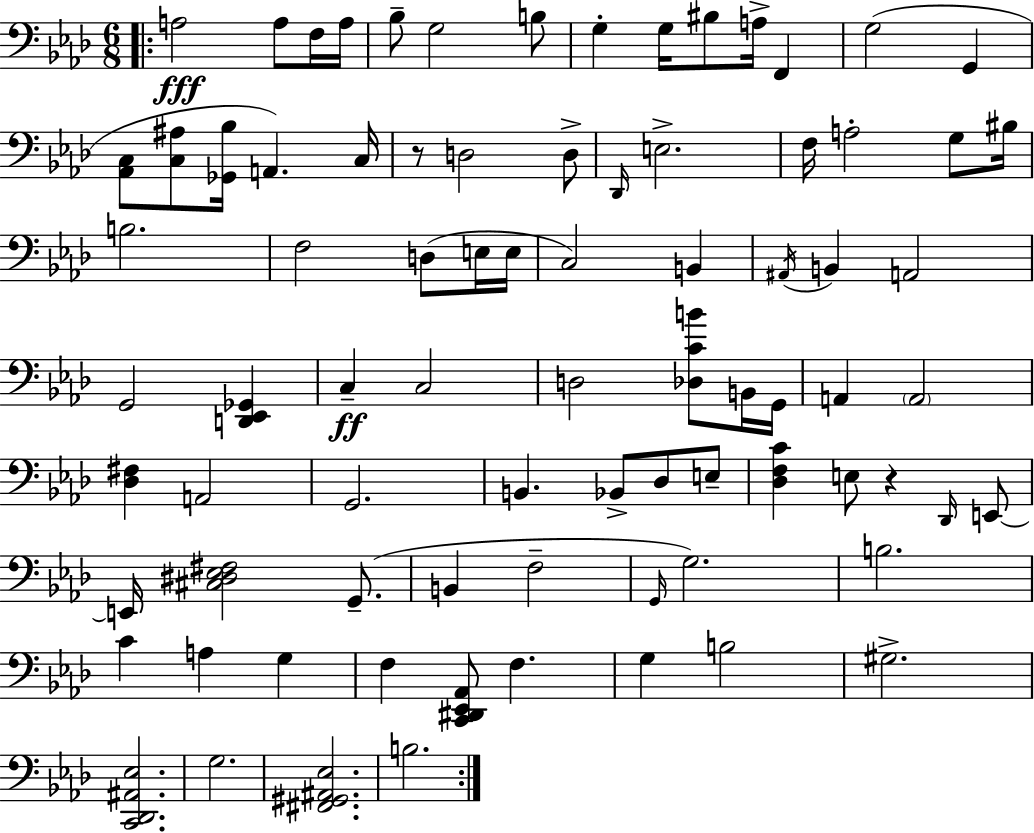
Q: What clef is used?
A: bass